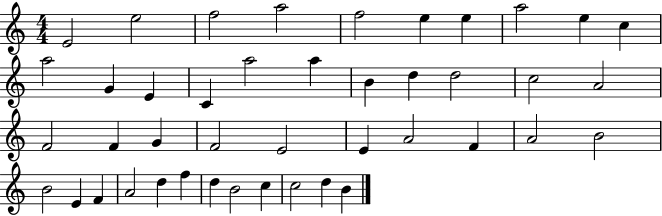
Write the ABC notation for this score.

X:1
T:
M:4/4
L:1/8
K:C
E4 e4 | f4 a4 | f4 e2 e2 | a4 e2 c2 |
a4 G2 E2 | C2 a4 a2 | B2 d2 d4 | c4 A4 |
F4 F2 G2 | F4 E4 | E2 A4 F2 | A4 B4 |
B4 E2 F2 | A4 d2 f2 | d2 B4 c2 | c4 d2 B2 |]